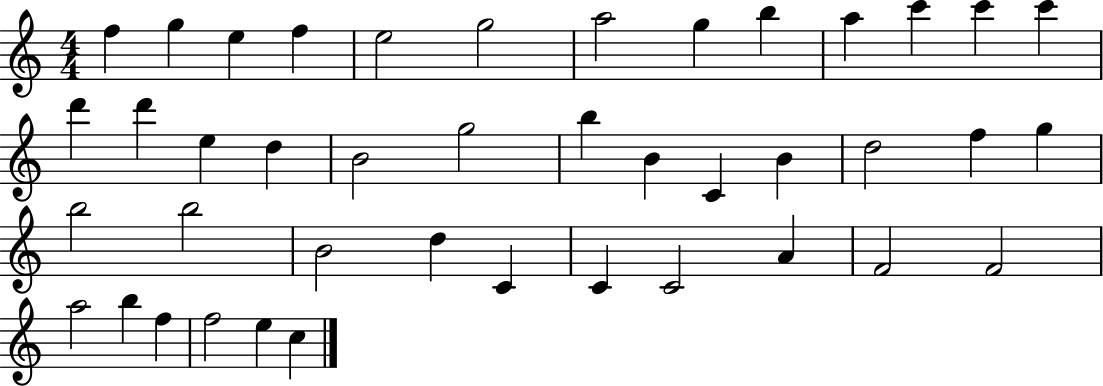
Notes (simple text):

F5/q G5/q E5/q F5/q E5/h G5/h A5/h G5/q B5/q A5/q C6/q C6/q C6/q D6/q D6/q E5/q D5/q B4/h G5/h B5/q B4/q C4/q B4/q D5/h F5/q G5/q B5/h B5/h B4/h D5/q C4/q C4/q C4/h A4/q F4/h F4/h A5/h B5/q F5/q F5/h E5/q C5/q